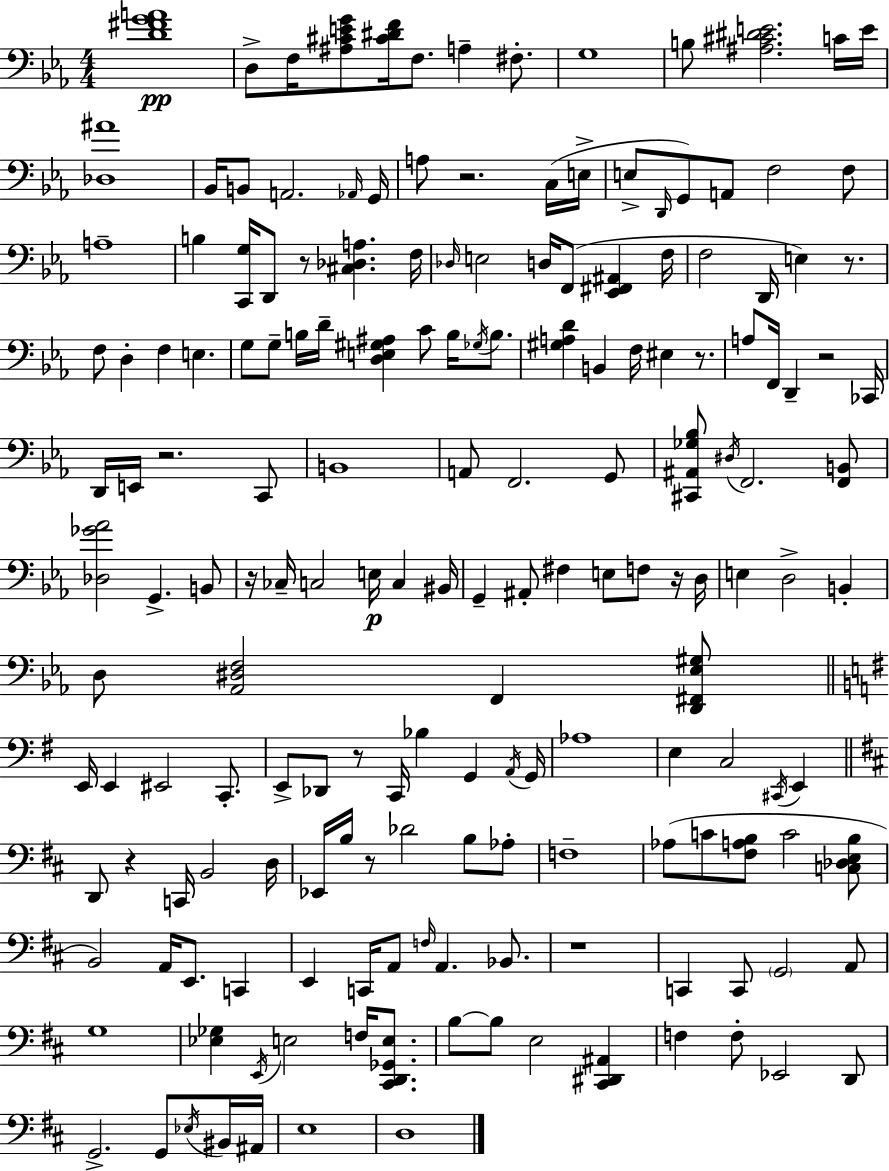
{
  \clef bass
  \numericTimeSignature
  \time 4/4
  \key ees \major
  <d' fis' g' a'>1\pp | d8-> f16 <ais cis' e' g'>8 <cis' dis' f'>16 f8. a4-- fis8.-. | g1 | b8 <ais cis' dis' e'>2. c'16 e'16 | \break <des ais'>1 | bes,16 b,8 a,2. \grace { aes,16 } g,16 | a8 r2. c16( e16-> | e8-> \grace { d,16 }) g,8 a,8 f2 f8 | \break a1-- | b4 <c, g>16 d,8 r8 <cis des a>4. f16 | \grace { des16 } e2 d16 f,8( <ees, fis, ais,>4 f16 | f2 d,16 e4) r8. | \break f8 d4-. f4 e4. | g8 g8-- b16 d'16-- <d e gis ais>4 c'8 b16 \acciaccatura { ges16 } b8. | <gis a d'>4 b,4 f16 eis4 r8. | a8 f,16 d,4-- r2 ces,16 | \break d,16 e,16 r2. c,8 | b,1 | a,8 f,2. g,8 | <cis, ais, ges bes>8 \acciaccatura { dis16 } f,2. <f, b,>8 | \break <des ges' aes'>2 g,4.-> b,8 | r16 ces16-- c2 e16\p c4 bis,16 | g,4-- ais,8-. fis4 e8 f8 r16 d16 | e4 d2-> b,4-. | \break d8 <aes, dis f>2 f,4 <d, fis, ees gis>8 | \bar "||" \break \key g \major e,16 e,4 eis,2 c,8.-. | e,8-> des,8 r8 c,16 bes4 g,4 \acciaccatura { a,16 } g,16 | aes1 | e4 c2 \acciaccatura { cis,16 } e,4 | \break \bar "||" \break \key d \major d,8 r4 c,16 b,2 d16 | ees,16 b16 r8 des'2 b8 aes8-. | f1-- | aes8( c'8 <fis a b>8 c'2 <c des e b>8 | \break b,2) a,16 e,8. c,4 | e,4 c,16 a,8 \grace { f16 } a,4. bes,8. | r1 | c,4 c,8 \parenthesize g,2 a,8 | \break g1 | <ees ges>4 \acciaccatura { e,16 } e2 f16 <cis, d, ges, e>8. | b8~ b8 e2 <cis, dis, ais,>4 | f4 f8-. ees,2 d,8 | \break g,2.-> g,8 \acciaccatura { ees16 } bis,16 ais,16 | e1 | d1 | \bar "|."
}